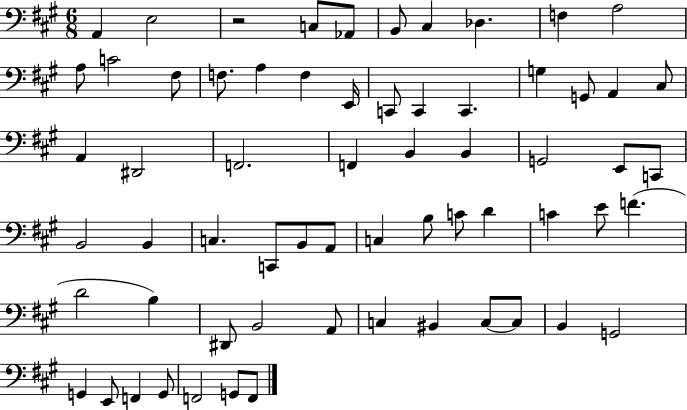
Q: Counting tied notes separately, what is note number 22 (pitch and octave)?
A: A2